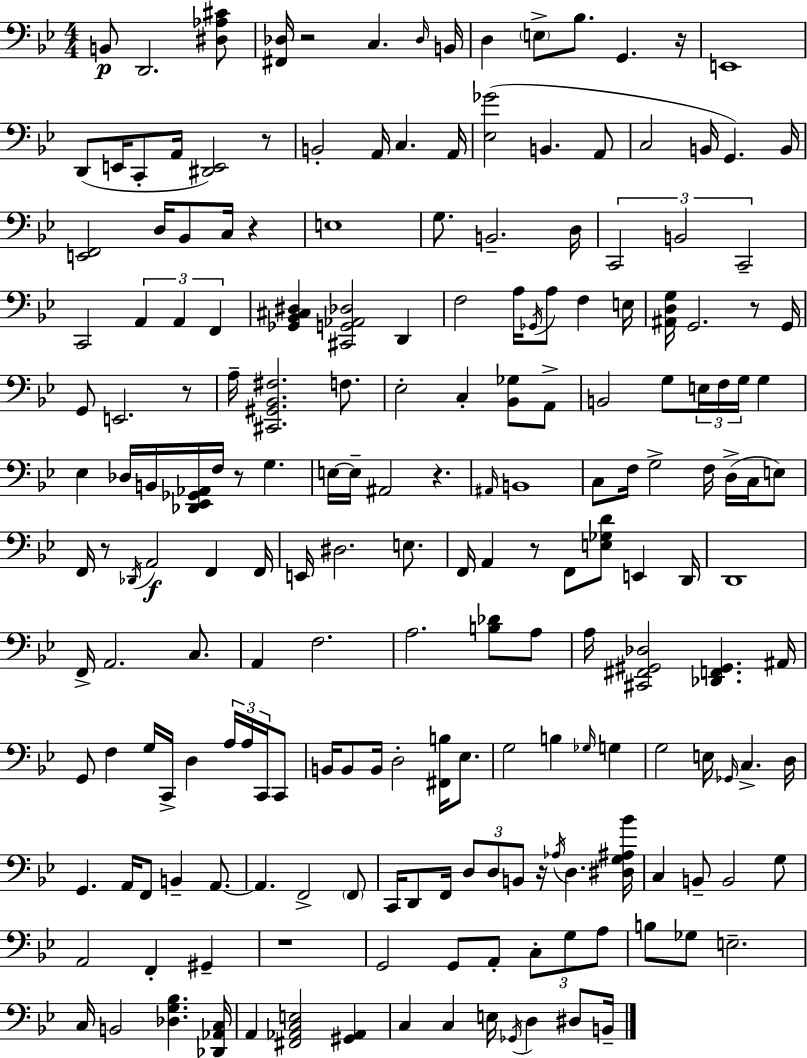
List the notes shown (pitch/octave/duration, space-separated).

B2/e D2/h. [D#3,Ab3,C#4]/e [F#2,Db3]/s R/h C3/q. {Db3/s} B2/s D3/q E3/e Bb3/e. G2/q. R/s E2/w D2/e E2/s C2/e A2/s [D#2,E2]/h R/e B2/h A2/s C3/q. A2/s [Eb3,Gb4]/h B2/q. A2/e C3/h B2/s G2/q. B2/s [E2,F2]/h D3/s Bb2/e C3/s R/q E3/w G3/e. B2/h. D3/s 3(C2/h B2/h C2/h) C2/h 3(A2/q A2/q F2/q) [Gb2,Bb2,C#3,D#3]/q [C#2,G2,Ab2,Db3]/h D2/q F3/h A3/s {Gb2/s} A3/e F3/q E3/s [A#2,D3,G3]/s G2/h. R/e G2/s G2/e E2/h. R/e A3/s [C#2,G#2,Bb2,F#3]/h. F3/e. Eb3/h C3/q [Bb2,Gb3]/e A2/e B2/h G3/e 3(E3/s F3/s G3/s) G3/q Eb3/q Db3/s B2/s [Db2,Eb2,Gb2,Ab2]/s F3/s R/e G3/q. E3/s E3/s A#2/h R/q. {A#2/s} B2/w C3/e F3/s G3/h F3/s D3/s C3/s E3/e F2/s R/e {Db2/s} A2/h F2/q F2/s E2/s D#3/h. E3/e. F2/s A2/q R/e F2/e [E3,Gb3,D4]/e E2/q D2/s D2/w F2/s A2/h. C3/e. A2/q F3/h. A3/h. [B3,Db4]/e A3/e A3/s [C#2,F#2,G#2,Db3]/h [Db2,F2,G#2]/q. A#2/s G2/e F3/q G3/s C2/s D3/q 3(A3/s A3/s C2/s) C2/e B2/s B2/e B2/s D3/h [F#2,B3]/s Eb3/e. G3/h B3/q {Gb3/s} G3/q G3/h E3/s {Gb2/s} C3/q. D3/s G2/q. A2/s F2/e B2/q A2/e. A2/q. F2/h F2/e C2/s D2/e F2/s 3(D3/e D3/e B2/e) R/s {Ab3/s} D3/q. [D#3,G3,A#3,Bb4]/s C3/q B2/e B2/h G3/e A2/h F2/q G#2/q R/w G2/h G2/e A2/e 3(C3/e G3/e A3/e) B3/e Gb3/e E3/h. C3/s B2/h [Db3,G3,Bb3]/q. [Db2,Ab2,C3]/s A2/q [F#2,Ab2,C3,E3]/h [G#2,Ab2]/q C3/q C3/q E3/s {Gb2/s} D3/q D#3/e B2/s